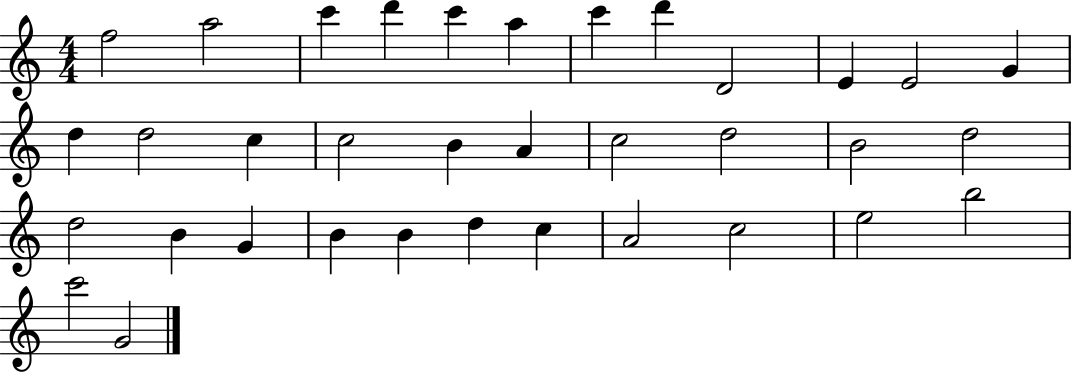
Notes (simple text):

F5/h A5/h C6/q D6/q C6/q A5/q C6/q D6/q D4/h E4/q E4/h G4/q D5/q D5/h C5/q C5/h B4/q A4/q C5/h D5/h B4/h D5/h D5/h B4/q G4/q B4/q B4/q D5/q C5/q A4/h C5/h E5/h B5/h C6/h G4/h